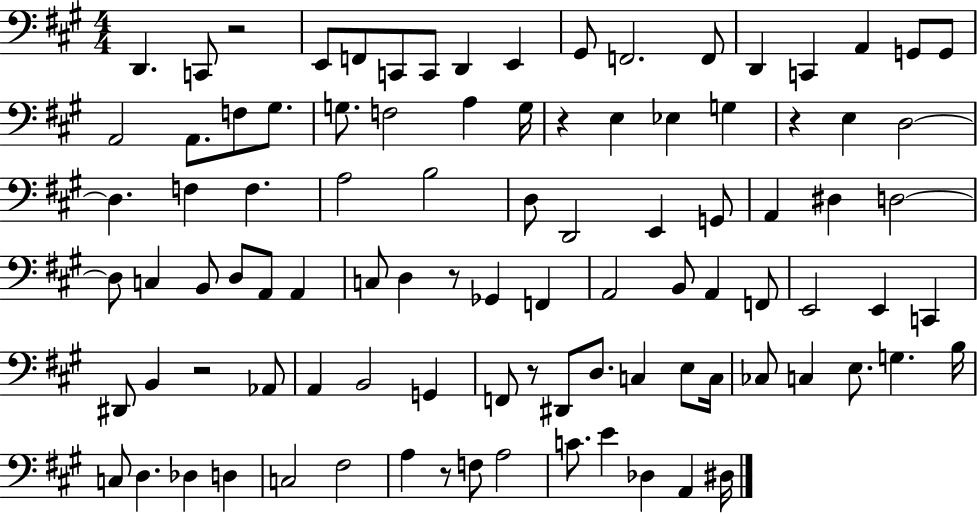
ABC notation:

X:1
T:
M:4/4
L:1/8
K:A clef=bass
D,,3 =C,, z4 | E,, =F,, =C,, =C,, D,,2 E,,2 | G,, =F,,6 =F,, | D,,2 =C,,2 A,,2 =G,, =G,, |
A,,4 A,,3/2 =F, G,3/2 | =G,3/2 =F,4 A,2 =G,/2 | z2 E,2 _E,2 =G,2 | z2 E,2 D,4- |
D,3 =F,2 =F,3 | A,4 B,4 | D, D,,4 E,,2 =G,, | A,,2 ^D,2 =D,4- |
D, =C,2 B,, D, A,, A,,2 | =C, D,2 z _G,,2 =F,,2 | A,,4 B,, A,,2 =F,, | E,,4 E,,2 =C,,2 |
^D,, B,,2 z4 _A,, | A,,2 B,,4 =G,,2 | =F,, z ^D,, =D,3/2 =C,2 E, =C,/2 | _C, =C,2 E,3/2 =G,3 B,/2 |
=C, D,3 _D,2 =D,2 | =C,4 F,4 | A,2 z =F, A,4 | =C3/2 E2 _D,2 A,,2 ^D,/2 |]